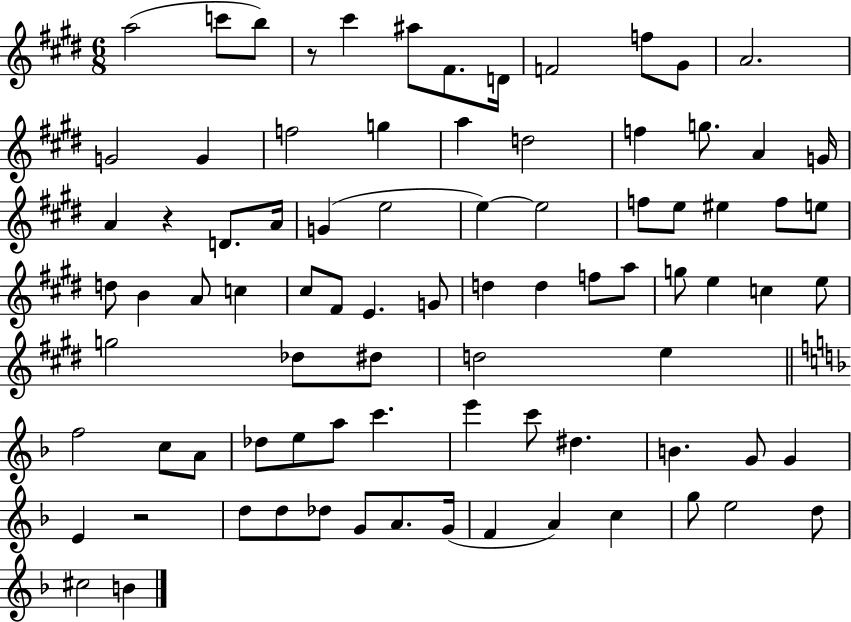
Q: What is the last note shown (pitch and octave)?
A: B4